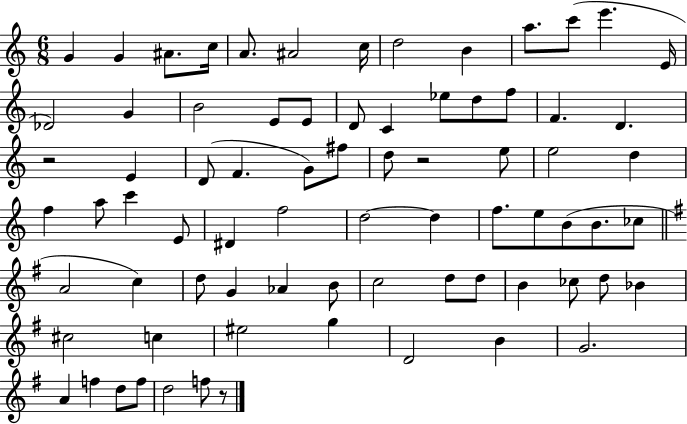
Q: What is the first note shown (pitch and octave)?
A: G4